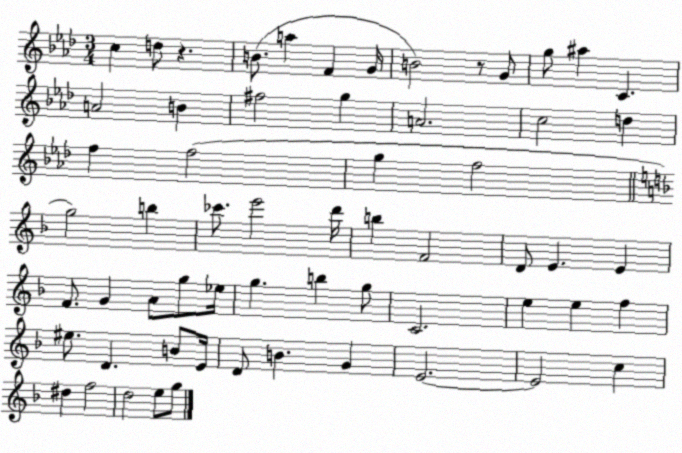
X:1
T:
M:3/4
L:1/8
K:Ab
c2 =d z3 | (=B3/2 =a2 F2 G/2 | =B4) z G | g ^a2 C3 |
=A4 =B2 | ^f4 g2 | =A6 | c4 =d2 |
f2 (f4 | g2 f4 ||
K:F
g4) =b2 | _c'3/2 e'4 d'/2 | =b2 F4 | D E3 E2 |
F3/2 G2 A g _e/2 | g3 =b2 g | C6 | e2 e2 f2 |
^e3/2 D3 =B =E/2 | D =B3 G2 | E6- | E4 c2 |
^d2 f4 | d4 e g |]